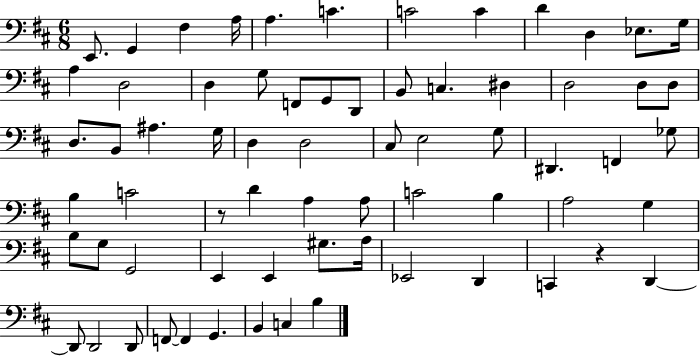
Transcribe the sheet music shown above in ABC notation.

X:1
T:
M:6/8
L:1/8
K:D clef=bass
E,,3/2 G,,2 F,2 A,/2 | A,3 =C3 | =C4 =C2 | D2 D,2 _E,3/2 G,/2 |
A,2 D,4 | D,2 G, =F,, G,, D,, | B,, =C,3 ^D,2 | D,4 D, D, |
D,3/2 B,, ^A,3 G,/2 | D,2 D,4 | C, E,4 G, | ^D,,3 =F,,2 _G, |
B,2 =C4 | z D2 A,2 A, | =C4 B,2 | A,4 G,2 |
B, G, G,,4 | E,,2 E,,2 ^G,3/2 A,/2 | _E,,4 D,,2 | =C,,2 z2 D,,2- |
D,, D,,4 D,, | =F,,- =F,,2 G,,3 | B,,2 =C,2 B,2 |]